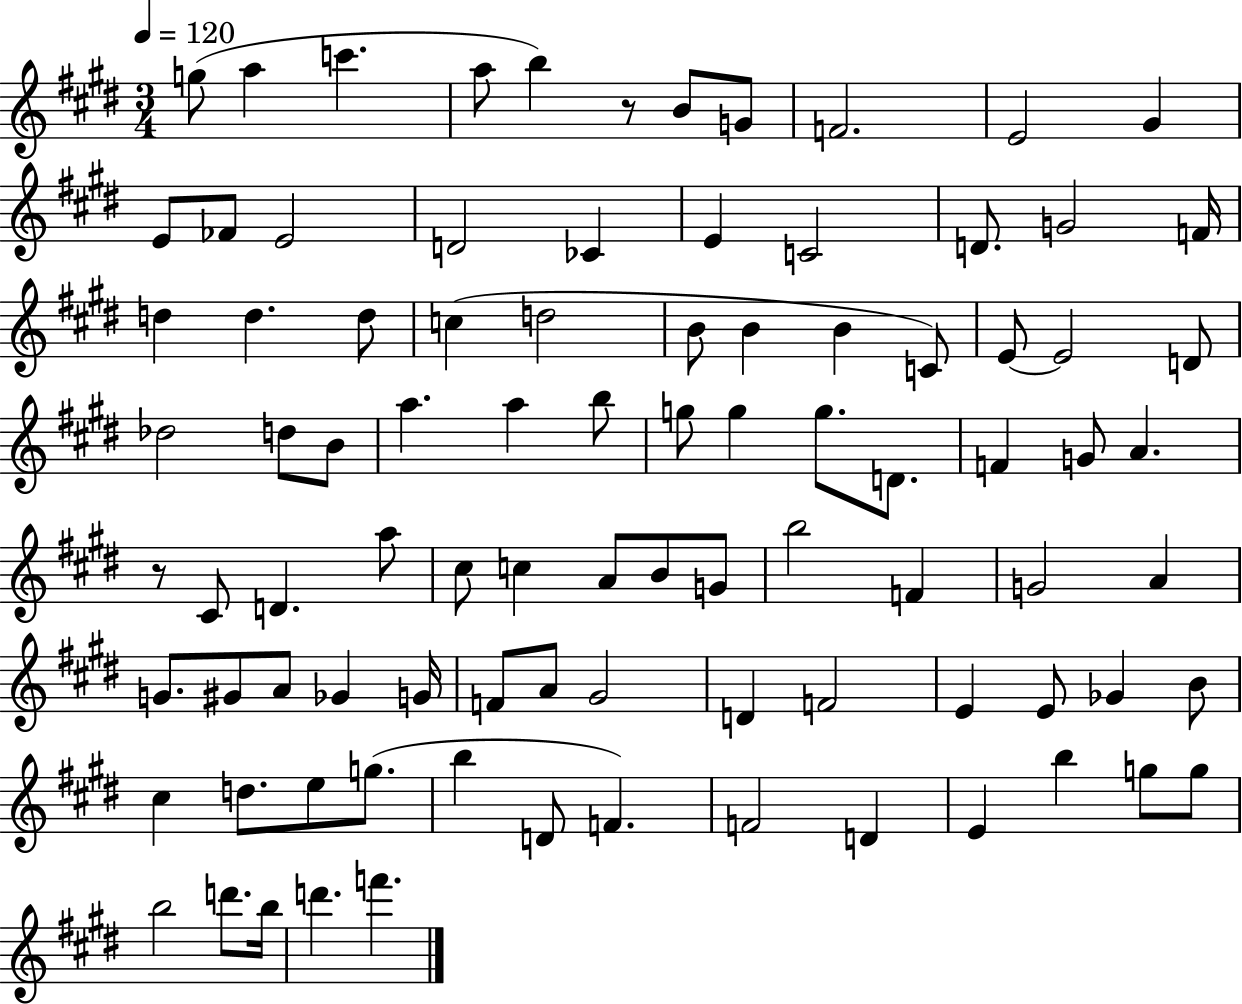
{
  \clef treble
  \numericTimeSignature
  \time 3/4
  \key e \major
  \tempo 4 = 120
  g''8( a''4 c'''4. | a''8 b''4) r8 b'8 g'8 | f'2. | e'2 gis'4 | \break e'8 fes'8 e'2 | d'2 ces'4 | e'4 c'2 | d'8. g'2 f'16 | \break d''4 d''4. d''8 | c''4( d''2 | b'8 b'4 b'4 c'8) | e'8~ e'2 d'8 | \break des''2 d''8 b'8 | a''4. a''4 b''8 | g''8 g''4 g''8. d'8. | f'4 g'8 a'4. | \break r8 cis'8 d'4. a''8 | cis''8 c''4 a'8 b'8 g'8 | b''2 f'4 | g'2 a'4 | \break g'8. gis'8 a'8 ges'4 g'16 | f'8 a'8 gis'2 | d'4 f'2 | e'4 e'8 ges'4 b'8 | \break cis''4 d''8. e''8 g''8.( | b''4 d'8 f'4.) | f'2 d'4 | e'4 b''4 g''8 g''8 | \break b''2 d'''8. b''16 | d'''4. f'''4. | \bar "|."
}